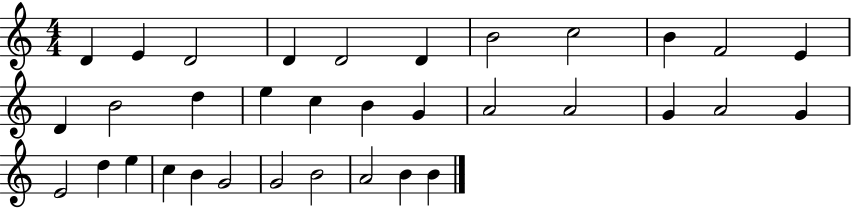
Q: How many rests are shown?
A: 0